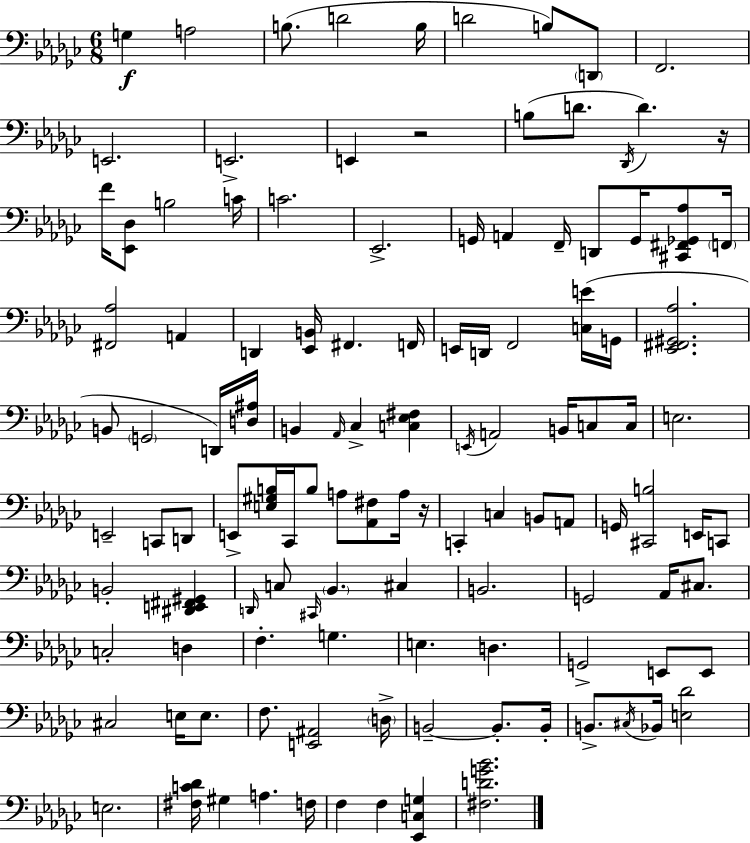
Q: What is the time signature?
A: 6/8